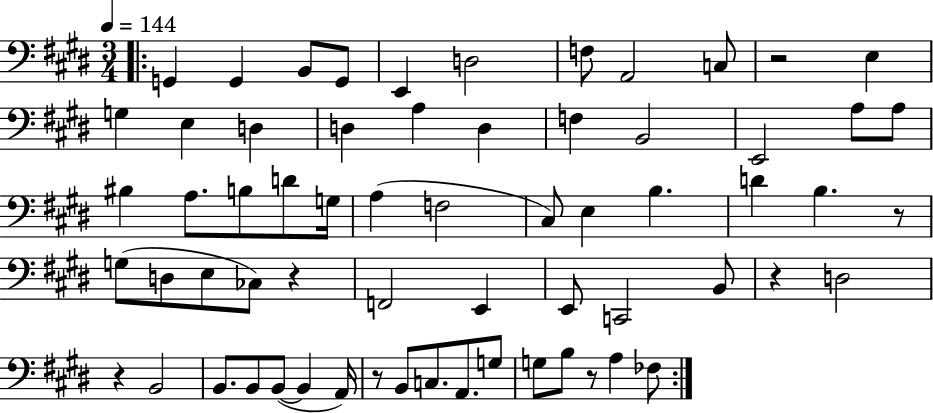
{
  \clef bass
  \numericTimeSignature
  \time 3/4
  \key e \major
  \tempo 4 = 144
  \repeat volta 2 { \bar ".|:" g,4 g,4 b,8 g,8 | e,4 d2 | f8 a,2 c8 | r2 e4 | \break g4 e4 d4 | d4 a4 d4 | f4 b,2 | e,2 a8 a8 | \break bis4 a8. b8 d'8 g16 | a4( f2 | cis8) e4 b4. | d'4 b4. r8 | \break g8( d8 e8 ces8) r4 | f,2 e,4 | e,8 c,2 b,8 | r4 d2 | \break r4 b,2 | b,8. b,8 b,8~( b,4 a,16) | r8 b,8 c8. a,8. g8 | g8 b8 r8 a4 fes8 | \break }
}